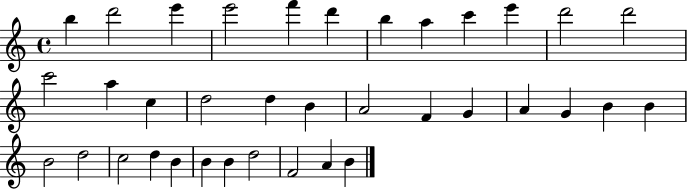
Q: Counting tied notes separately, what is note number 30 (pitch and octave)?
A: B4